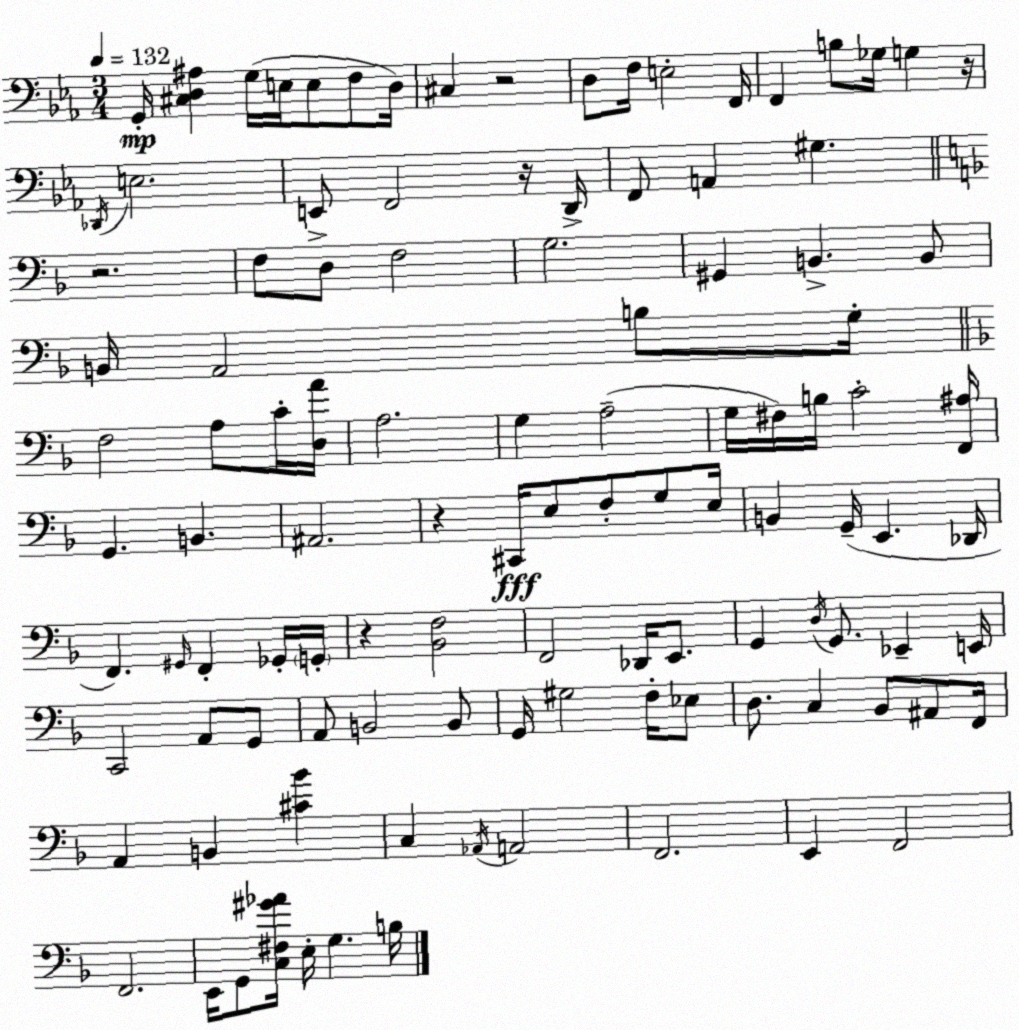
X:1
T:
M:3/4
L:1/8
Q:1/4=132
K:Eb clef=bass
!mp!.G,,/2 [^C,D,^A,]2 (G,/2 =E,/2 =E, F, D,/2) | ^C,2 z4 | D, F,/2 .=E,4 F,,/2 | F,,2 =B, _G,/2 =G,2 z/2 |
{/_D,,/2} =E,6 | !accent!=E,, F,,4 z/2 !accent!D,,/2 | F,, =A,,2 ^G,3 ||
K:F clef=bass
z6 | F, D, F,4 | G,6 | ^G,,2 !accent!=B,,3 =B,, |
=B,,/2 A,,4 =B, .G,/2 ||
K:F clef=bass
F,4 A, .C/2 [D,A]/2 | A,6 | G,2 (!tenuto!A,4 | G,/2 ^F,/2) =B,/2 .C4 [=F,,^A,]/2 |
G,,3 =B,,3 | ^A,,6 | z2 !fff!^C,,/2 E, .F, G, E,/2 | =B,,2 (!tenuto!G,,/2 E,,3 _D,,/2 |
F,,3) {^G,,/2} .F,,2 ._G,,/2 .=G,,/2 | z2 [B,,F,]4 | F,,4 _D,,/2 E,,3/2 | G,,2 {/D,/2} G,,3/2 !tenuto!_E,,2 =E,,/2 |
C,,4 A,, G,, | A,, =B,,4 =B,, | G,,/2 ^G,4 .F,/2 _E, | D,3/2 C,2 B,, ^A,, F,,/2 |
A,,2 =B,,2 [^C_B]2 | C,2 {/_A,,/2} =A,,4 | F,,6 | E,,2 F,,4 |
F,,6 | E,,/2 G,, [C,^F,^G_A]/2 .E,/2 =G,3 =B,/2 |]